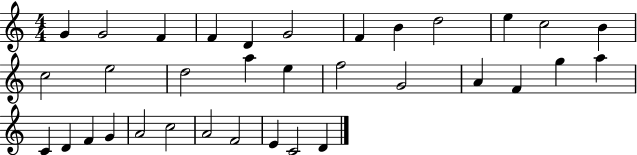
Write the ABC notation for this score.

X:1
T:
M:4/4
L:1/8
K:C
G2 G4 F2 | F2 D2 G4 | F2 B2 d4 | e2 c4 B2 |
c4 e4 | d4 a2 e2 | f4 G4 | A2 F2 g2 a2 |
C2 D2 F2 G2 | A4 c4 | A4 F4 | E2 C4 D2 |]